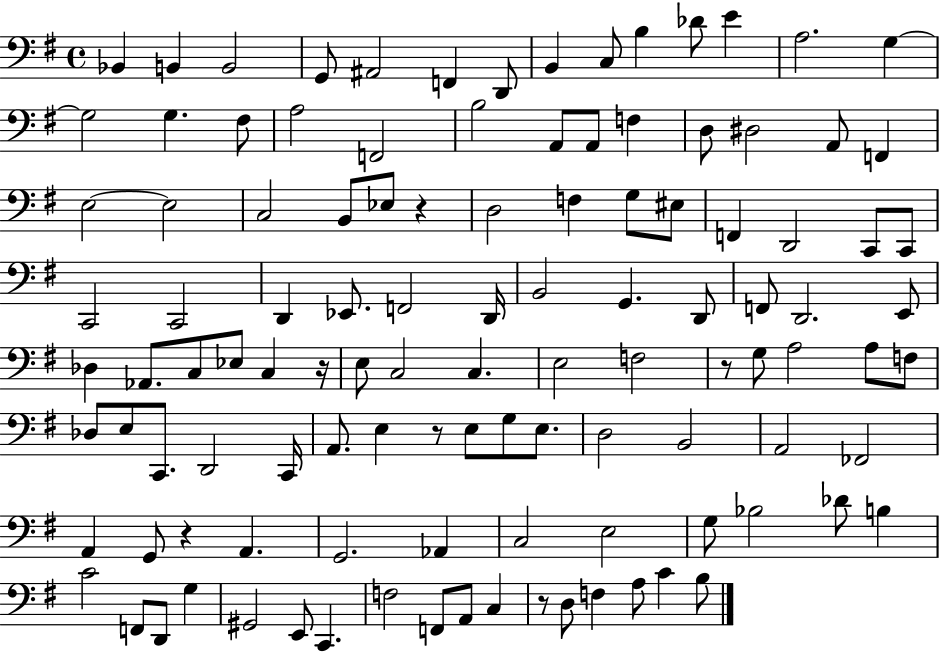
Bb2/q B2/q B2/h G2/e A#2/h F2/q D2/e B2/q C3/e B3/q Db4/e E4/q A3/h. G3/q G3/h G3/q. F#3/e A3/h F2/h B3/h A2/e A2/e F3/q D3/e D#3/h A2/e F2/q E3/h E3/h C3/h B2/e Eb3/e R/q D3/h F3/q G3/e E#3/e F2/q D2/h C2/e C2/e C2/h C2/h D2/q Eb2/e. F2/h D2/s B2/h G2/q. D2/e F2/e D2/h. E2/e Db3/q Ab2/e. C3/e Eb3/e C3/q R/s E3/e C3/h C3/q. E3/h F3/h R/e G3/e A3/h A3/e F3/e Db3/e E3/e C2/e. D2/h C2/s A2/e. E3/q R/e E3/e G3/e E3/e. D3/h B2/h A2/h Fb2/h A2/q G2/e R/q A2/q. G2/h. Ab2/q C3/h E3/h G3/e Bb3/h Db4/e B3/q C4/h F2/e D2/e G3/q G#2/h E2/e C2/q. F3/h F2/e A2/e C3/q R/e D3/e F3/q A3/e C4/q B3/e